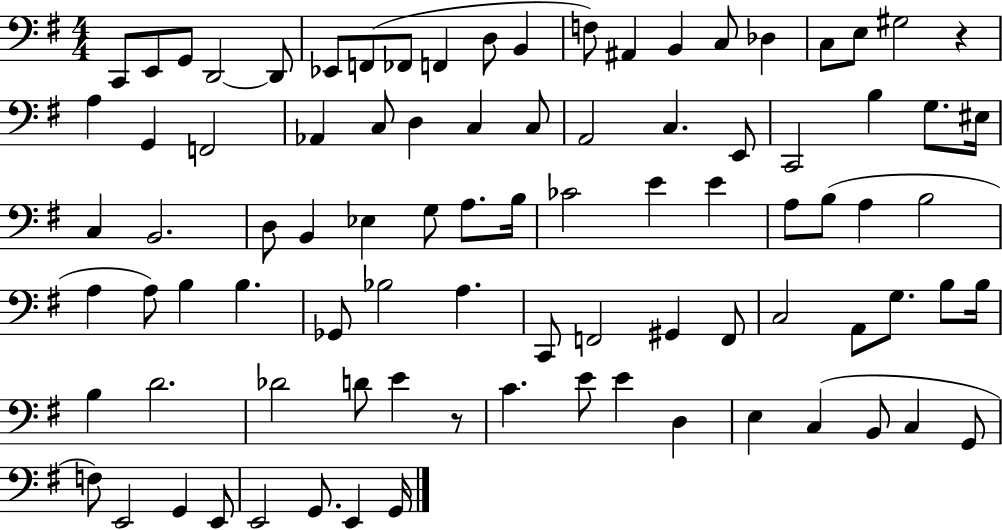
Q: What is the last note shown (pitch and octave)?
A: G2